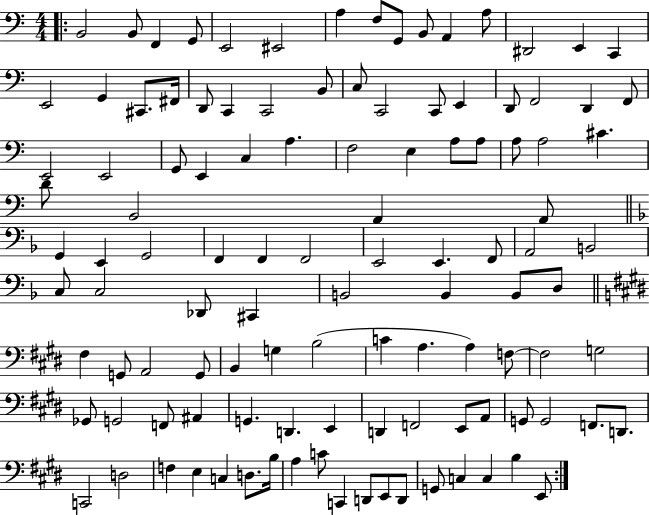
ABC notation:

X:1
T:
M:4/4
L:1/8
K:C clef=bass
|: B,,4 B,, F,,2 G,, | E,,4 ^E,,4 | A,2 F, G,, B,, A,,2 A, | ^D,,4 E,,2 C,,2 |
E,,4 G,,2 ^C,,3/2 ^F,,/2 | D,, C,,2 C,,4 B,, | C, C,,4 C,, E,,2 | D,, F,,4 D,,2 F,, |
E,,4 E,,4 | G,, E,,2 C,2 A,3 | F,4 E,2 A, A, | A, A,4 ^C3 |
D B,,4 A,,2 A,, ||
K:F clef=bass
G,,2 E,,2 G,,4 | F,,2 F,,2 F,,4 | E,,4 E,,3 F,, | A,,4 =B,,4 |
C, C,4 _D,, ^C,,2 | =B,,4 =B,,2 =B,, D, ||
K:E clef=bass
F,2 =G,, A,,4 =G,, | B,,2 =G,2 (B,4 | =C2 A,3 A,2) =F,- | =F,4 =G,4 |
_G,, =G,,4 =F,, ^A,,2 | =G,,3 =D,,3 E,,2 | =D,,2 =F,,4 E,, A,, | =G,, =G,,4 =F,,3/2 =D,,3/2 |
=C,,4 =D,4 | =F,2 E,2 =C,2 =D,3/2 B,/2 | A,2 =C =C,,2 =D,, E,, =D,, | =G,, =C,2 =C,2 B,2 E,, :|